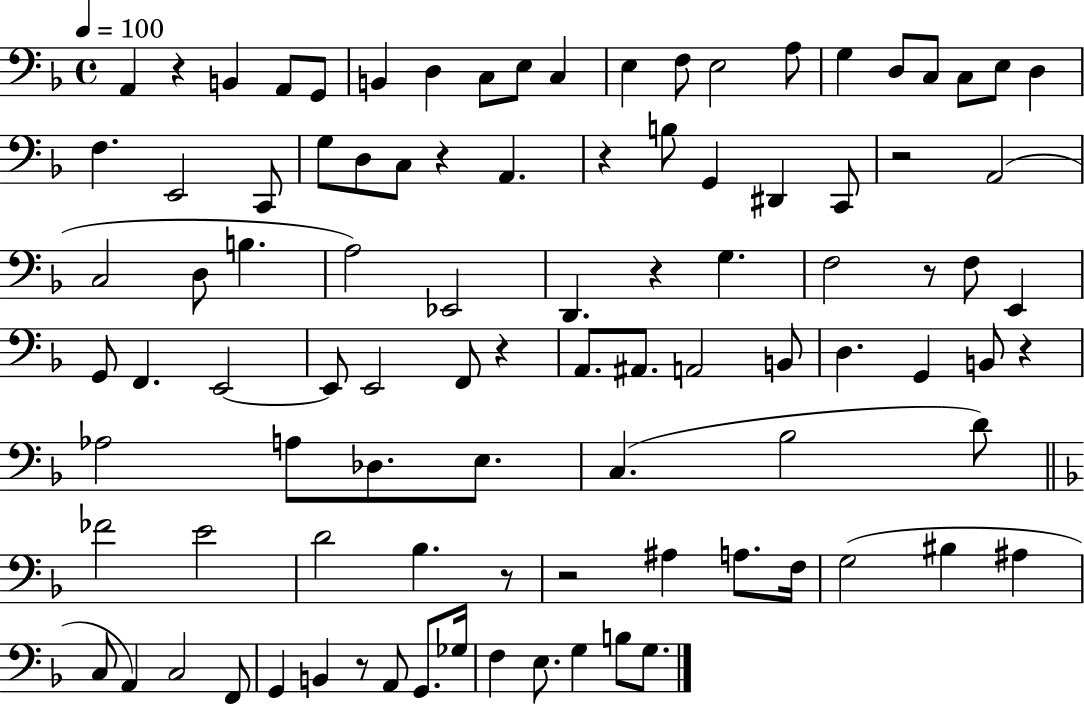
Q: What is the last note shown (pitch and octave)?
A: G3